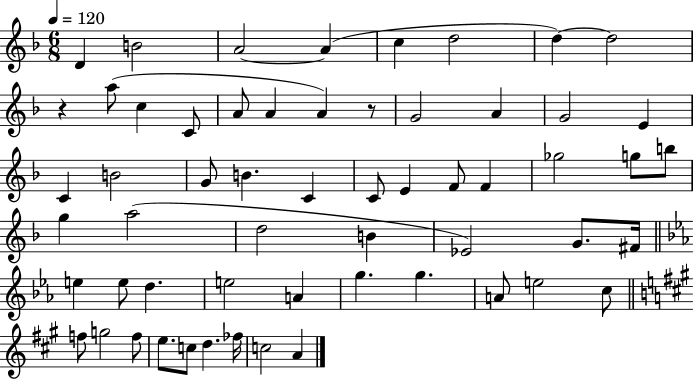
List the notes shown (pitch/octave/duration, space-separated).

D4/q B4/h A4/h A4/q C5/q D5/h D5/q D5/h R/q A5/e C5/q C4/e A4/e A4/q A4/q R/e G4/h A4/q G4/h E4/q C4/q B4/h G4/e B4/q. C4/q C4/e E4/q F4/e F4/q Gb5/h G5/e B5/e G5/q A5/h D5/h B4/q Eb4/h G4/e. F#4/s E5/q E5/e D5/q. E5/h A4/q G5/q. G5/q. A4/e E5/h C5/e F5/e G5/h F5/e E5/e. C5/e D5/q. Fb5/s C5/h A4/q